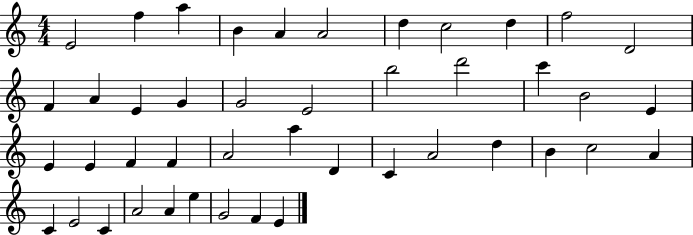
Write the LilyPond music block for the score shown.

{
  \clef treble
  \numericTimeSignature
  \time 4/4
  \key c \major
  e'2 f''4 a''4 | b'4 a'4 a'2 | d''4 c''2 d''4 | f''2 d'2 | \break f'4 a'4 e'4 g'4 | g'2 e'2 | b''2 d'''2 | c'''4 b'2 e'4 | \break e'4 e'4 f'4 f'4 | a'2 a''4 d'4 | c'4 a'2 d''4 | b'4 c''2 a'4 | \break c'4 e'2 c'4 | a'2 a'4 e''4 | g'2 f'4 e'4 | \bar "|."
}